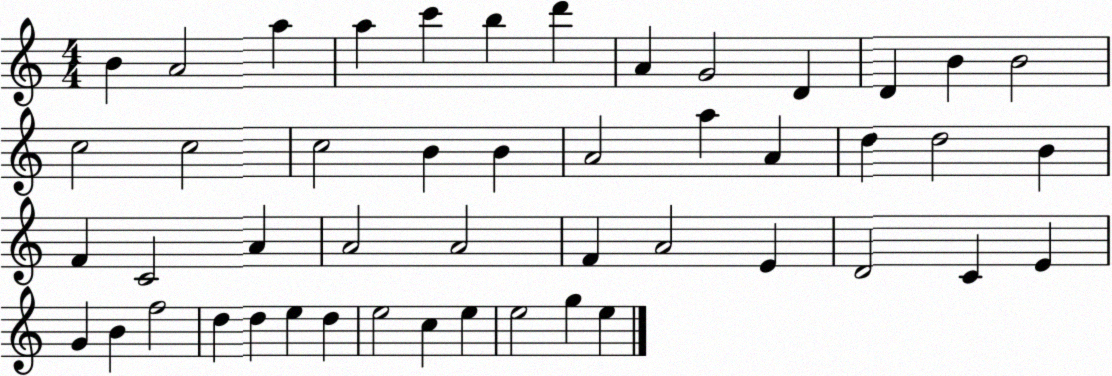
X:1
T:
M:4/4
L:1/8
K:C
B2 A4 a2 | a2 c'2 b2 d'2 | A2 G4 D2 | D2 B2 B4 |
c4 c4 | c4 B2 B2 | A4 a2 A2 | d2 d4 B2 |
F2 C4 A2 | A4 A4 | F2 A4 E2 | D4 C2 E2 |
G2 B2 f4 | d2 d2 e2 d2 | e4 c2 e2 | e4 g2 e2 |]